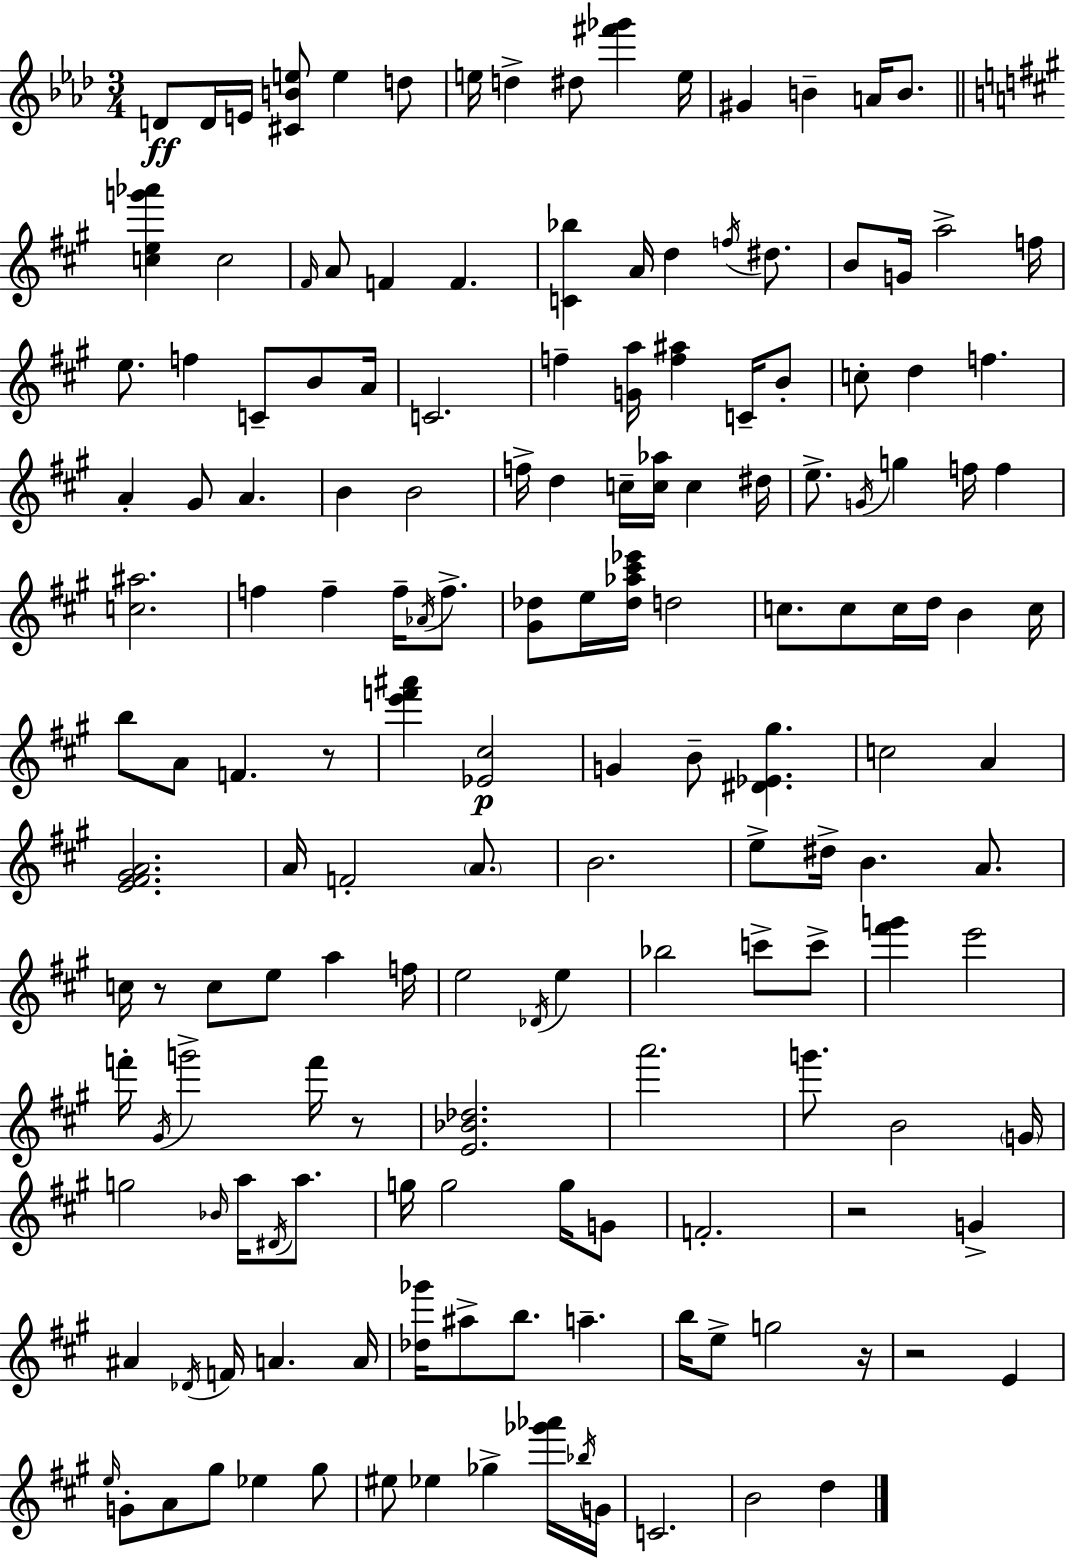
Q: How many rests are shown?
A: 6